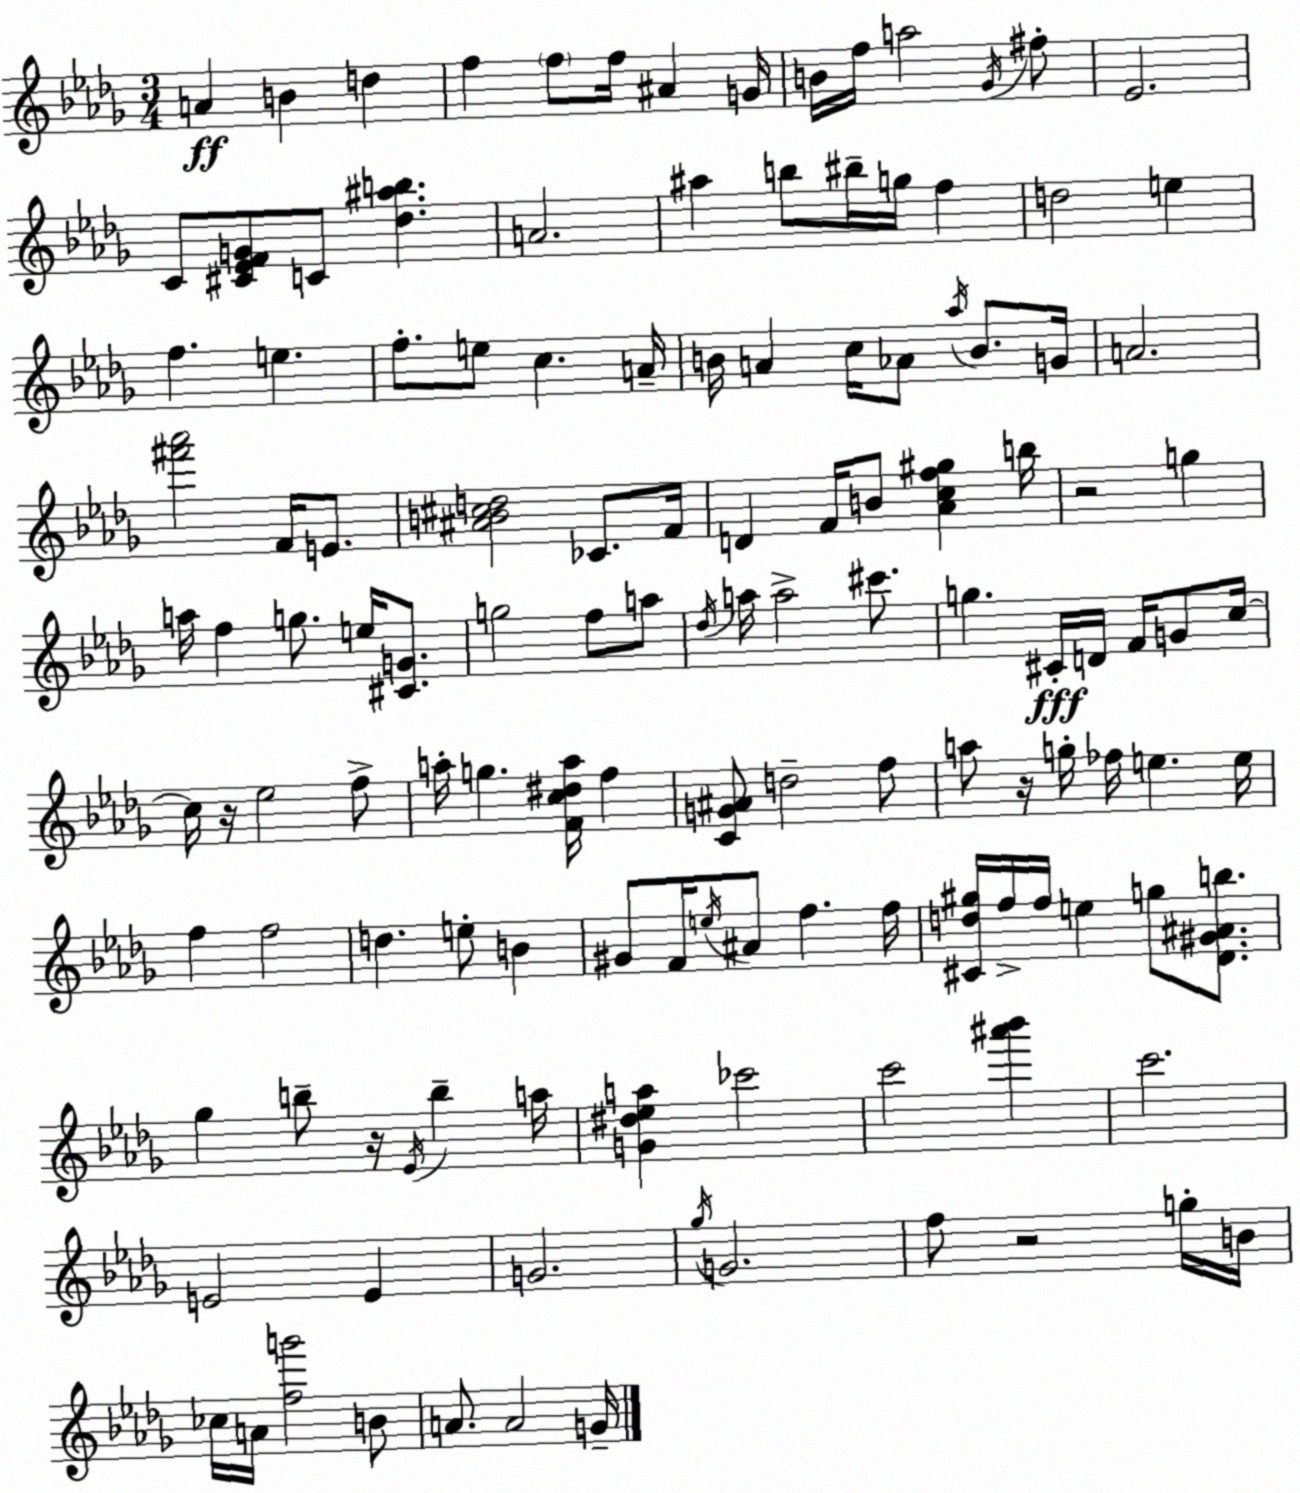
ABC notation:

X:1
T:
M:3/4
L:1/8
K:Bbm
!ff!=A2 =B2 =d2 | f2 f f/2 ^A2 =G/2 | =B/2 f/2 =a4 {/G/2} .^f | E6 |
C [^CEF=G] =C [d^a=b]3 | =A6 | ^a2 =b !tenuto!^b/2 =g/2 f2 | =d4 =e2 |
f3 =e3 | .f3/2 =e c3 !tenuto!=A/2 | =B/2 =A2 c/2 _A {/_a/2} =B3/2 =G/2 | =A6 |
[^f'a']4 =F/2 =E3/2 | [^A=B^c=d]4 _C3/2 F/2 | =D2 F/2 =B [Acf^g]2 =b/2 | z4 =g2 |
=a/2 f2 =g3/2 =e/2 [^C=G]3/2 | =g4 f =a | {/d/2} =a/2 !accent!=a4 ^c'3/2 | =g3 !fff!.^C/2 =D/2 F/2 =G =c/2- |
c/2 z/2 e4 !accent!f | .=a/2 =g3 [Fc^d=a]/2 f2 | [C=G^A] !tenuto!=d4 f | =a z/2 .=g/2 _f/2 =e3 =e/2 |
f2 f4 | =d3 .=e =B2 | ^G F/2 {/=e/2} ^A f3 f/2 | [^C=d^g]/2 !accent!f/2 f/2 =e2 =g [_D^G^A=b]3/2 |
g2 !tenuto!=b z/2 {/E/2} !tenuto!=b2 =a/2 | [=G^de=a]2 _c'4 | c'4 [^a'b']2 | c'6 |
=E4 =E2 | =G6 | {/g/2} =G6 | f z4 .=g/2 =B/2 |
_c/2 =A/2 [f=g']4 =B | =A3/2 =A4 !tenuto!=G/2 |]